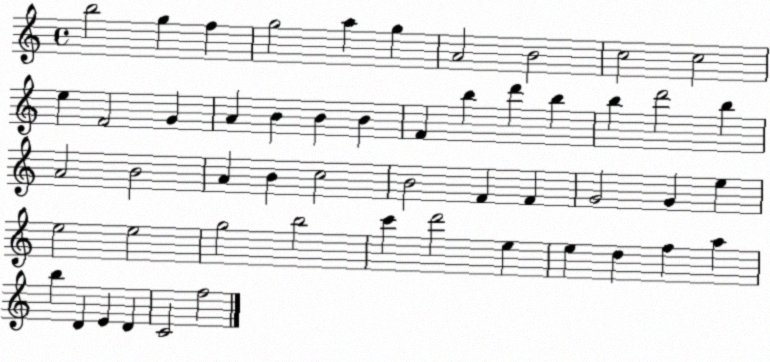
X:1
T:
M:C
L:1/8
K:C
b4 g2 f2 | g4 a2 g2 | A4 B4 | c4 c4 |
e2 F4 G2 | A2 B2 B2 B2 | F2 b2 d'2 b2 | b2 d'4 b2 |
A4 B4 | A2 B2 c4 | B4 F2 F2 | G4 G2 e2 |
e4 e4 | g4 b4 | c'2 d'4 e2 | e2 d2 f2 a2 |
b2 D2 E2 D2 | C4 f4 |]